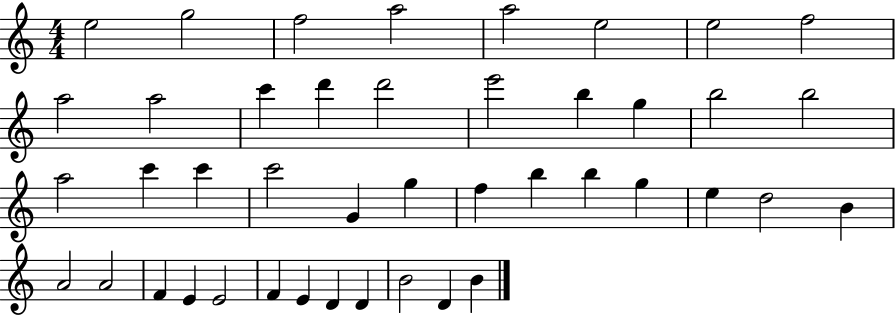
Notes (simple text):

E5/h G5/h F5/h A5/h A5/h E5/h E5/h F5/h A5/h A5/h C6/q D6/q D6/h E6/h B5/q G5/q B5/h B5/h A5/h C6/q C6/q C6/h G4/q G5/q F5/q B5/q B5/q G5/q E5/q D5/h B4/q A4/h A4/h F4/q E4/q E4/h F4/q E4/q D4/q D4/q B4/h D4/q B4/q